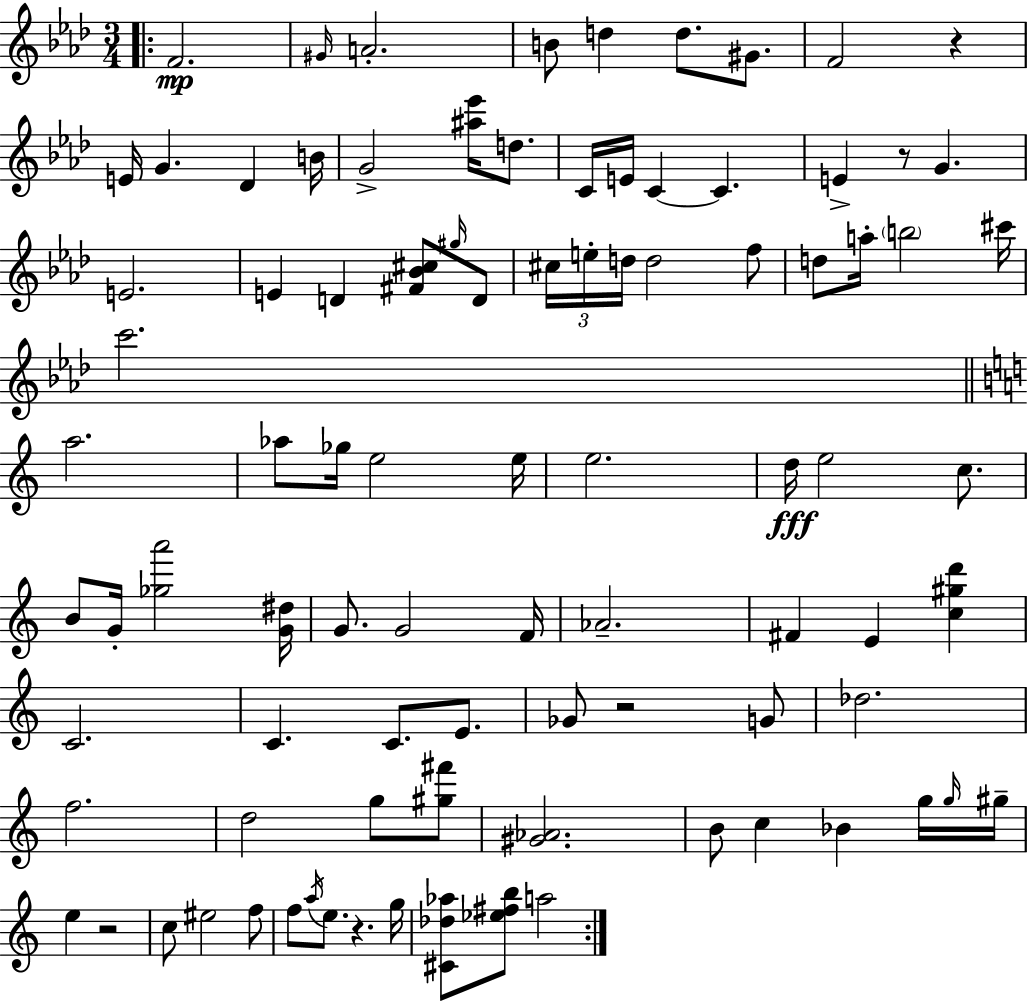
{
  \clef treble
  \numericTimeSignature
  \time 3/4
  \key aes \major
  \repeat volta 2 { \bar ".|:" f'2.\mp | \grace { gis'16 } a'2.-. | b'8 d''4 d''8. gis'8. | f'2 r4 | \break e'16 g'4. des'4 b'16 | g'2-> <ais'' ees'''>16 d''8. | c'16 e'16 c'4~ c'4. | e'4-> r8 g'4. | \break e'2. | e'4 d'4 <fis' bes' cis''>8 \grace { gis''16 } d'8 | \tuplet 3/2 { cis''16 e''16-. d''16 } d''2 f''8 | d''8 a''16-. \parenthesize b''2 cis'''16 | \break c'''2. | \bar "||" \break \key c \major a''2. | aes''8 ges''16 e''2 e''16 | e''2. | d''16\fff e''2 c''8. | \break b'8 g'16-. <ges'' a'''>2 <g' dis''>16 | g'8. g'2 f'16 | aes'2.-- | fis'4 e'4 <c'' gis'' d'''>4 | \break c'2. | c'4. c'8. e'8. | ges'8 r2 g'8 | des''2. | \break f''2. | d''2 g''8 <gis'' fis'''>8 | <gis' aes'>2. | b'8 c''4 bes'4 g''16 \grace { g''16 } gis''16-- | \break e''4 r2 | c''8 eis''2 f''8 | f''8 \acciaccatura { a''16 } e''8. r4. g''16 | <cis' des'' aes''>8 <ees'' fis'' b''>8 a''2 | \break }
}